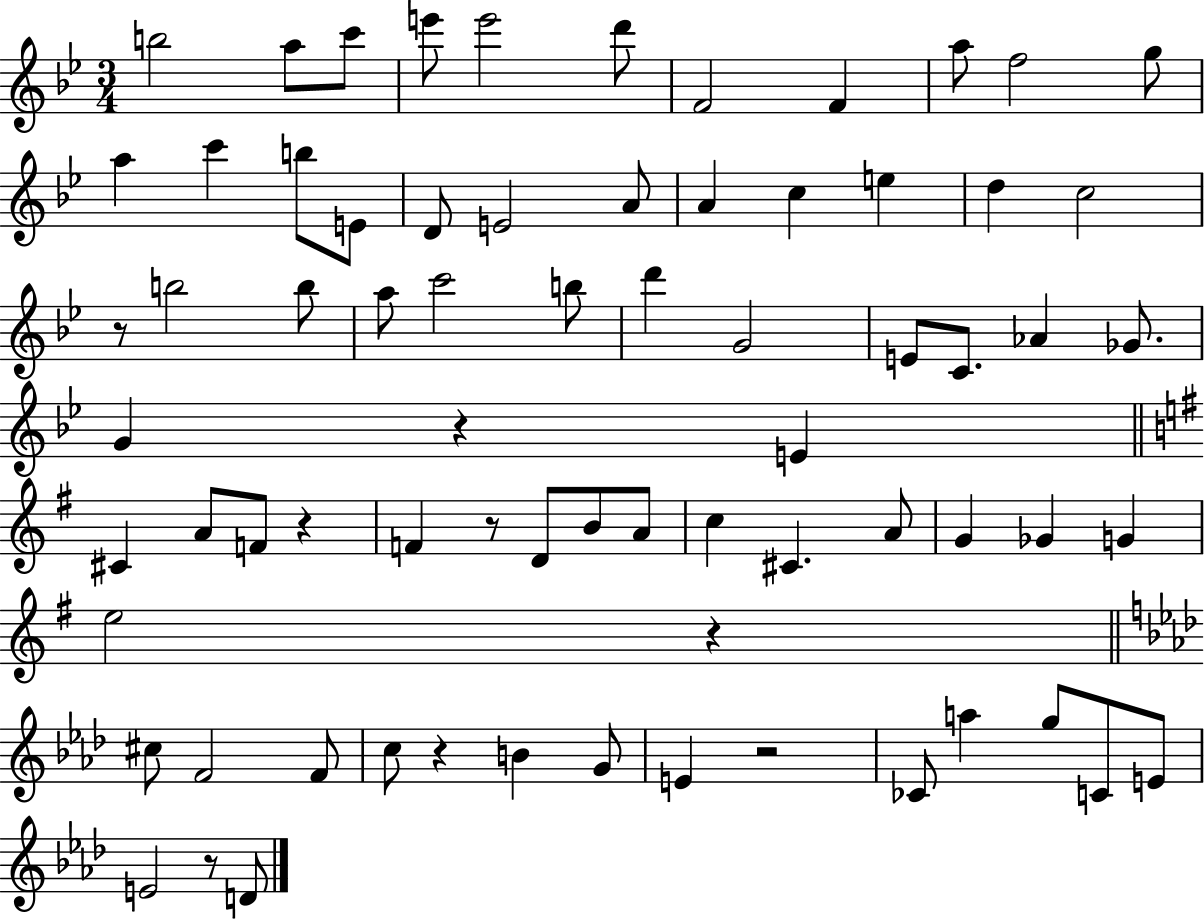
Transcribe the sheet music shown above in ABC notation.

X:1
T:
M:3/4
L:1/8
K:Bb
=b4 a c' | =e' =e'4 d' | F4 F2 | a f4 g |
a2 c'2 =b =E | D =E4 A | A2 c2 =e2 | d2 c4 |
z =b4 =b | a c'4 =b | d'2 G4 | =E C3/2 _A2 _G3/2 |
G2 z2 =E2 ||
K:G
^C2 A =F z2 | =F2 z D B A | c2 ^C3 A | G2 _G2 =G2 |
e4 z2 ||
K:Ab
^c F4 F | c z2 =B2 G | =E2 z4 | _C =a2 g =C =E |
=E4 z =D |]